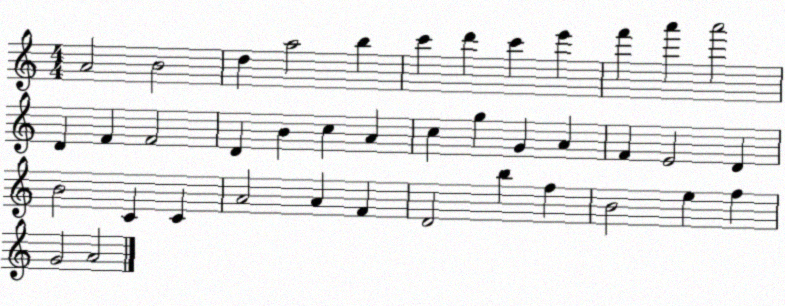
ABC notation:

X:1
T:
M:4/4
L:1/8
K:C
A4 B4 | d2 a4 b2 | c'2 d'2 c'2 e'2 | f'2 a'2 a'4 |
D2 F2 F4 | D2 B2 c2 A2 | c2 g2 G2 A2 | F2 E4 D2 |
B4 C2 C2 | A4 A2 F2 | D4 b2 f2 | B4 e2 f2 |
G4 A4 |]